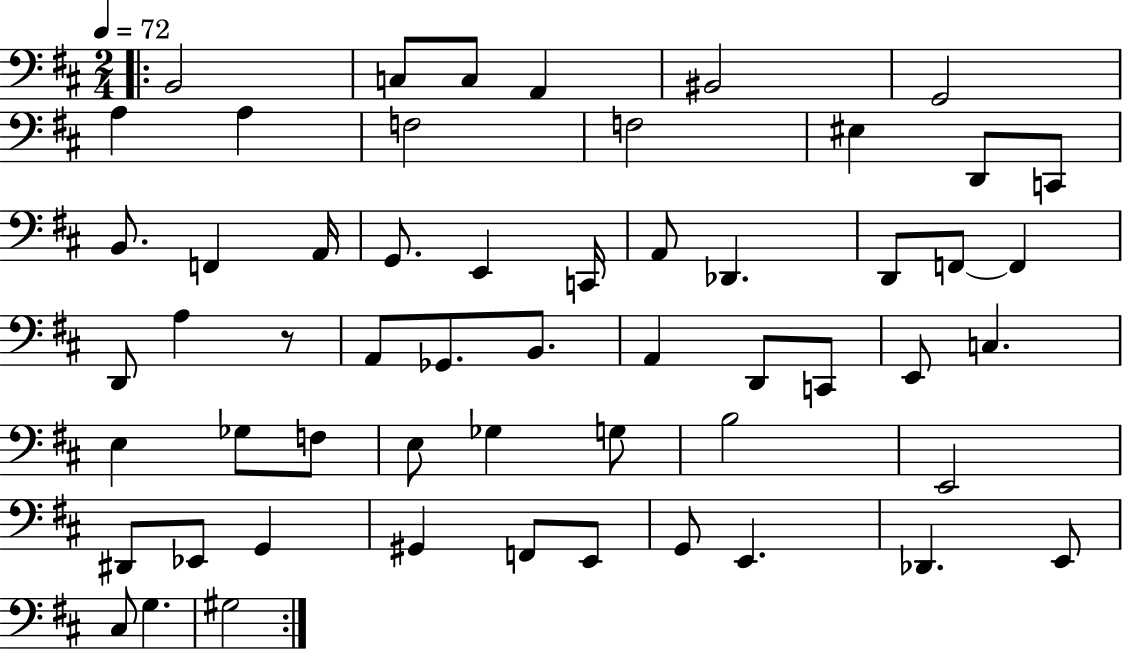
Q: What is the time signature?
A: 2/4